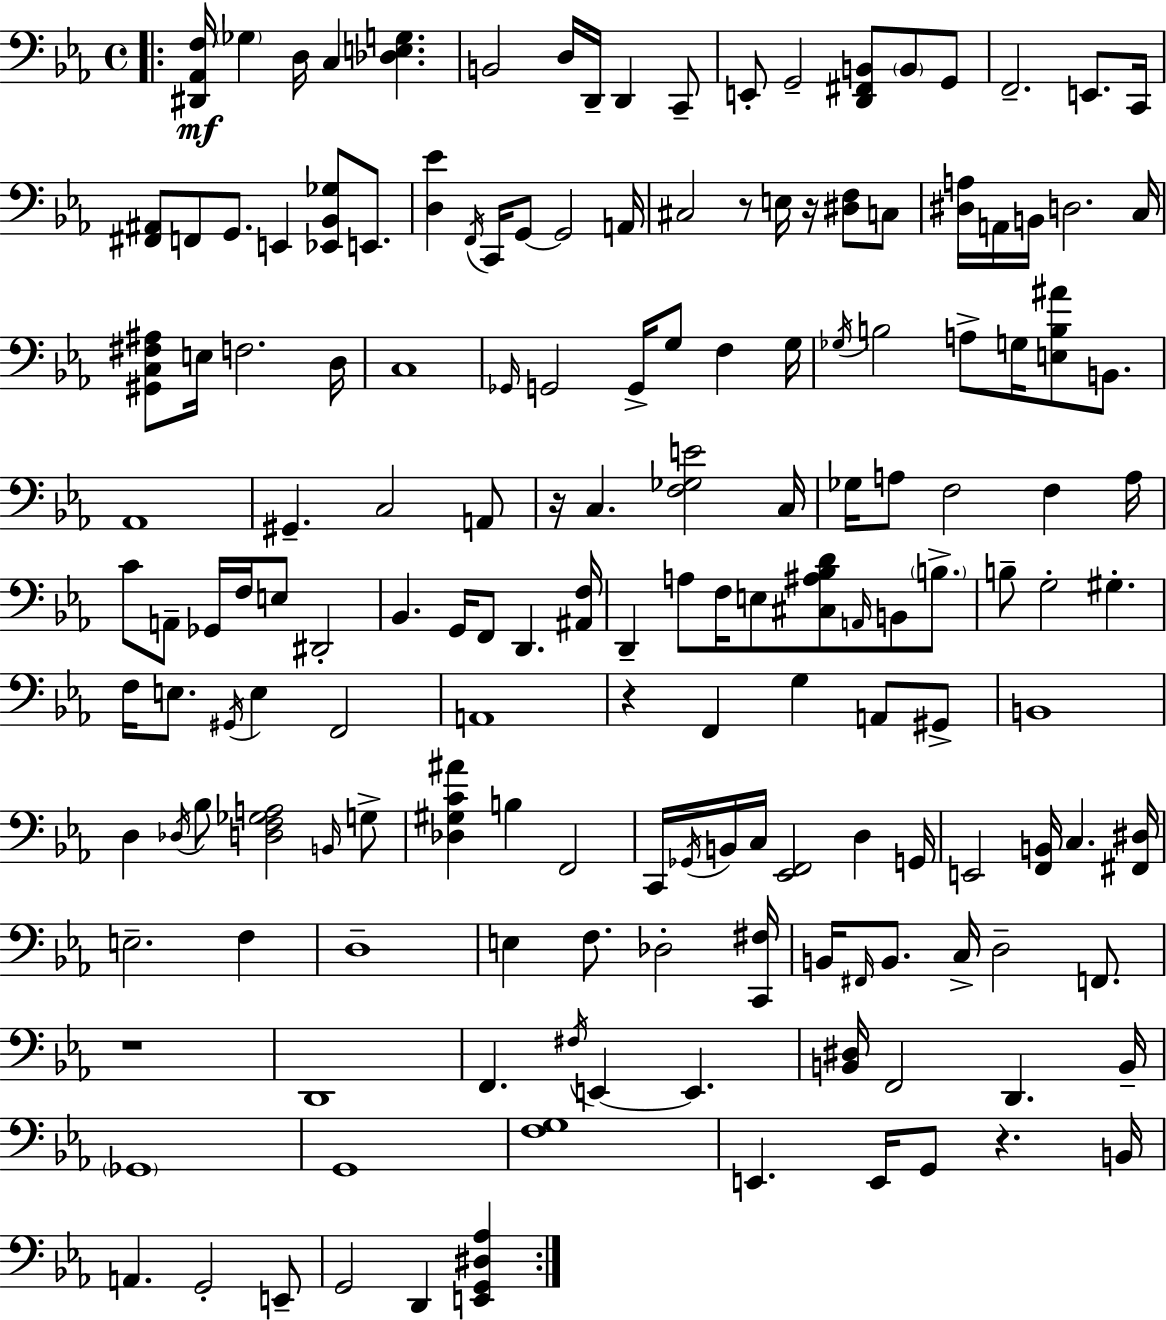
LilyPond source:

{
  \clef bass
  \time 4/4
  \defaultTimeSignature
  \key c \minor
  \repeat volta 2 { \bar ".|:" <dis, aes, f>16\mf \parenthesize ges4 d16 c4 <des e g>4. | b,2 d16 d,16-- d,4 c,8-- | e,8-. g,2-- <d, fis, b,>8 \parenthesize b,8 g,8 | f,2.-- e,8. c,16 | \break <fis, ais,>8 f,8 g,8. e,4 <ees, bes, ges>8 e,8. | <d ees'>4 \acciaccatura { f,16 } c,16 g,8~ g,2 a,16 | cis2 r8 e16 r16 <dis f>8 c8 | <dis a>16 a,16 b,16 d2. c16 | \break <gis, c fis ais>8 e16 f2. d16 | c1 | \grace { ges,16 } g,2 g,16-> g8 f4 g16 | \acciaccatura { ges16 } b2 a8-> g16 <e b ais'>8 b,8. | \break aes,1 | gis,4.-- c2 a,8 | r16 c4. <f ges e'>2 c16 | ges16 a8 f2 f4 a16 | \break c'8 a,8-- ges,16 f16 e8 dis,2-. | bes,4. g,16 f,8 d,4. <ais, f>16 | d,4-- a8 f16 e8 <cis ais bes d'>8 \grace { a,16 } b,8 \parenthesize b8.-> | b8-- g2-. gis4.-. | \break f16 e8. \acciaccatura { gis,16 } e4 f,2 | a,1 | r4 f,4 g4 a,8 gis,8-> | b,1 | \break d4 \acciaccatura { des16 } bes8 <d f ges a>2 \grace { b,16 } g8-> | <des gis c' ais'>4 b4 f,2 | c,16 \acciaccatura { ges,16 } b,16 c16 <ees, f,>2 d4 g,16 | e,2 <f, b,>16 c4. <fis, dis>16 | \break e2.-- f4 | d1-- | e4 f8. des2-. <c, fis>16 | b,16 \grace { fis,16 } b,8. c16-> d2-- f,8. | \break r1 | d,1 | f,4. \acciaccatura { fis16 } e,4~ e,4. | <b, dis>16 f,2 d,4. b,16-- | \break \parenthesize ges,1 | g,1 | <f g>1 | e,4. e,16 g,8 r4. b,16 | \break a,4. g,2-. e,8-- | g,2 d,4 <e, g, dis aes>4 | }
}